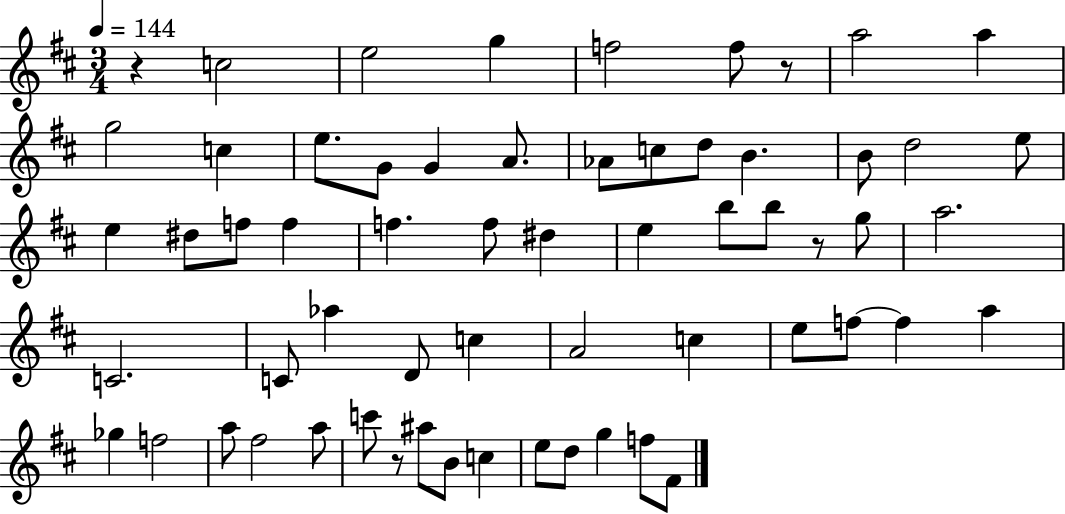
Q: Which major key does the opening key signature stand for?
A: D major